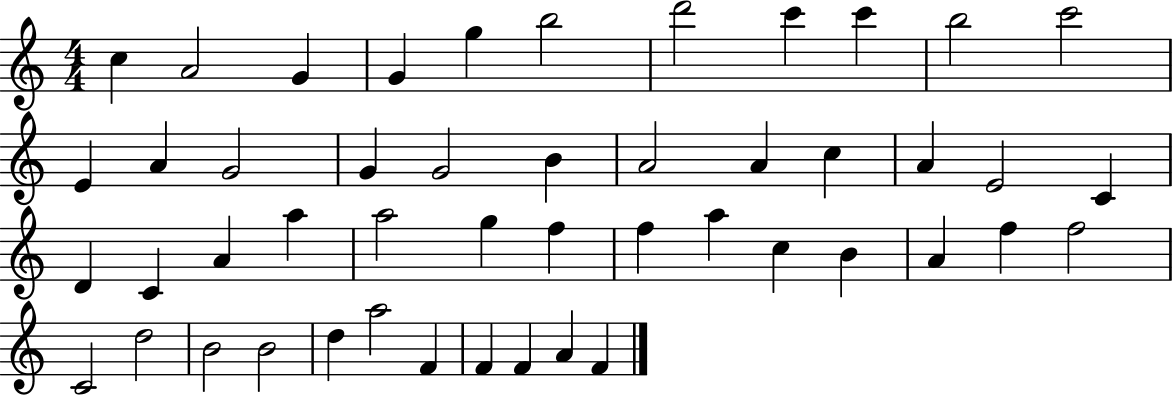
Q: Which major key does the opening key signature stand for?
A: C major